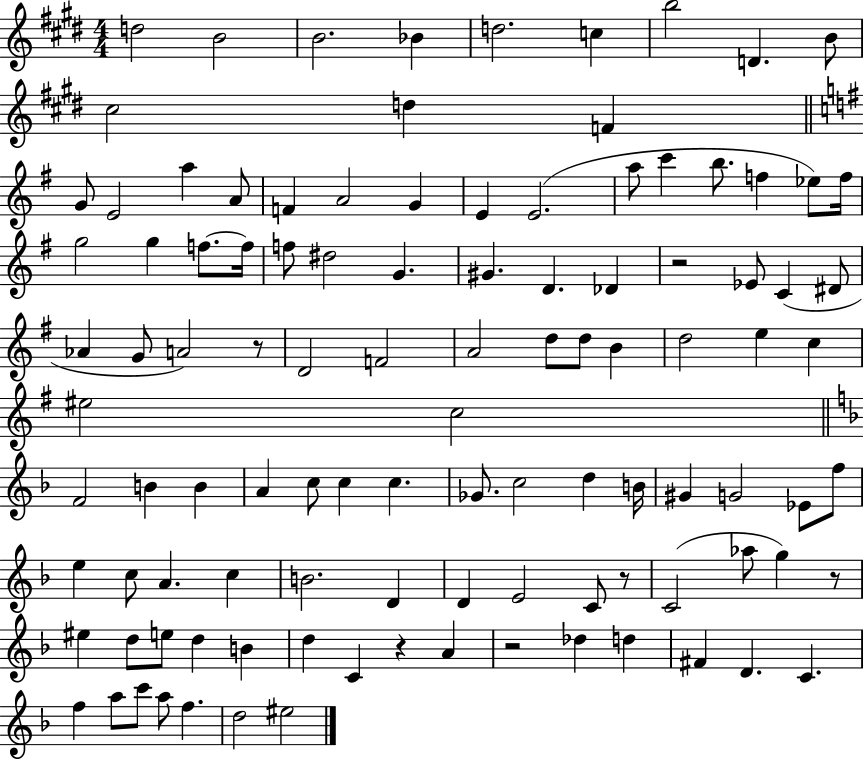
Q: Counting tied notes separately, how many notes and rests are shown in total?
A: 107